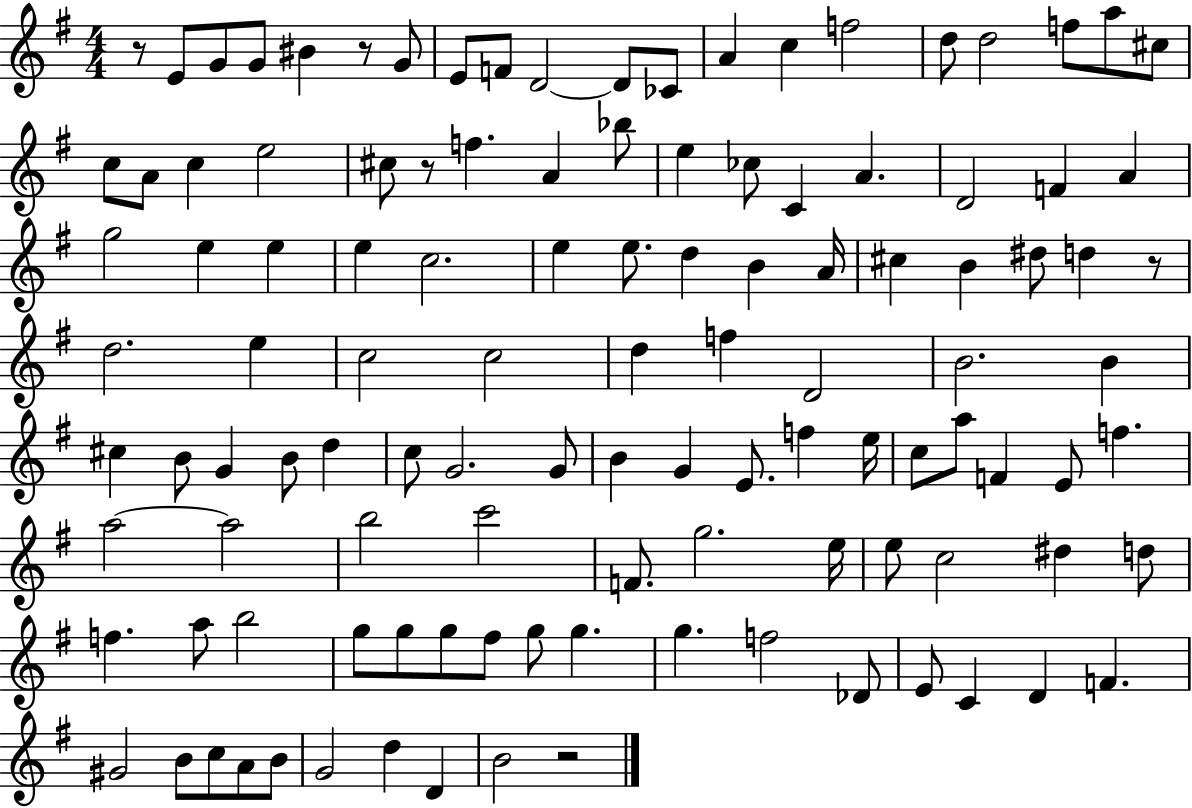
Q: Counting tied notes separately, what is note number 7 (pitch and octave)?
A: F4